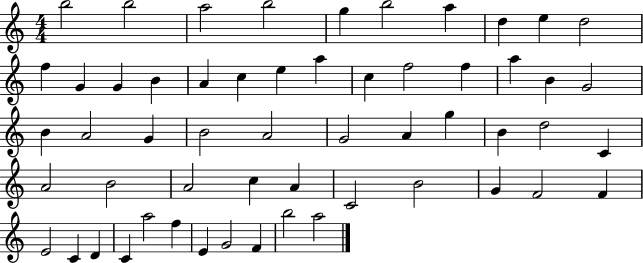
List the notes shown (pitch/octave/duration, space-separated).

B5/h B5/h A5/h B5/h G5/q B5/h A5/q D5/q E5/q D5/h F5/q G4/q G4/q B4/q A4/q C5/q E5/q A5/q C5/q F5/h F5/q A5/q B4/q G4/h B4/q A4/h G4/q B4/h A4/h G4/h A4/q G5/q B4/q D5/h C4/q A4/h B4/h A4/h C5/q A4/q C4/h B4/h G4/q F4/h F4/q E4/h C4/q D4/q C4/q A5/h F5/q E4/q G4/h F4/q B5/h A5/h